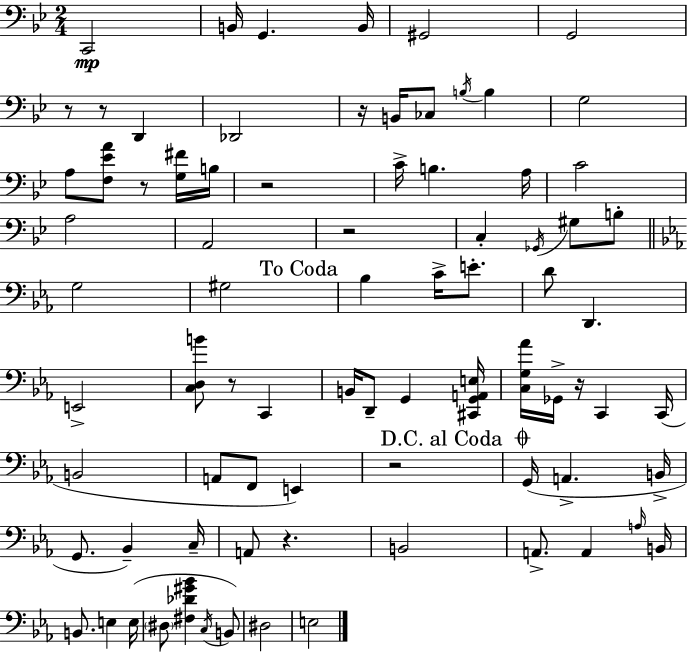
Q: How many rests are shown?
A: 10